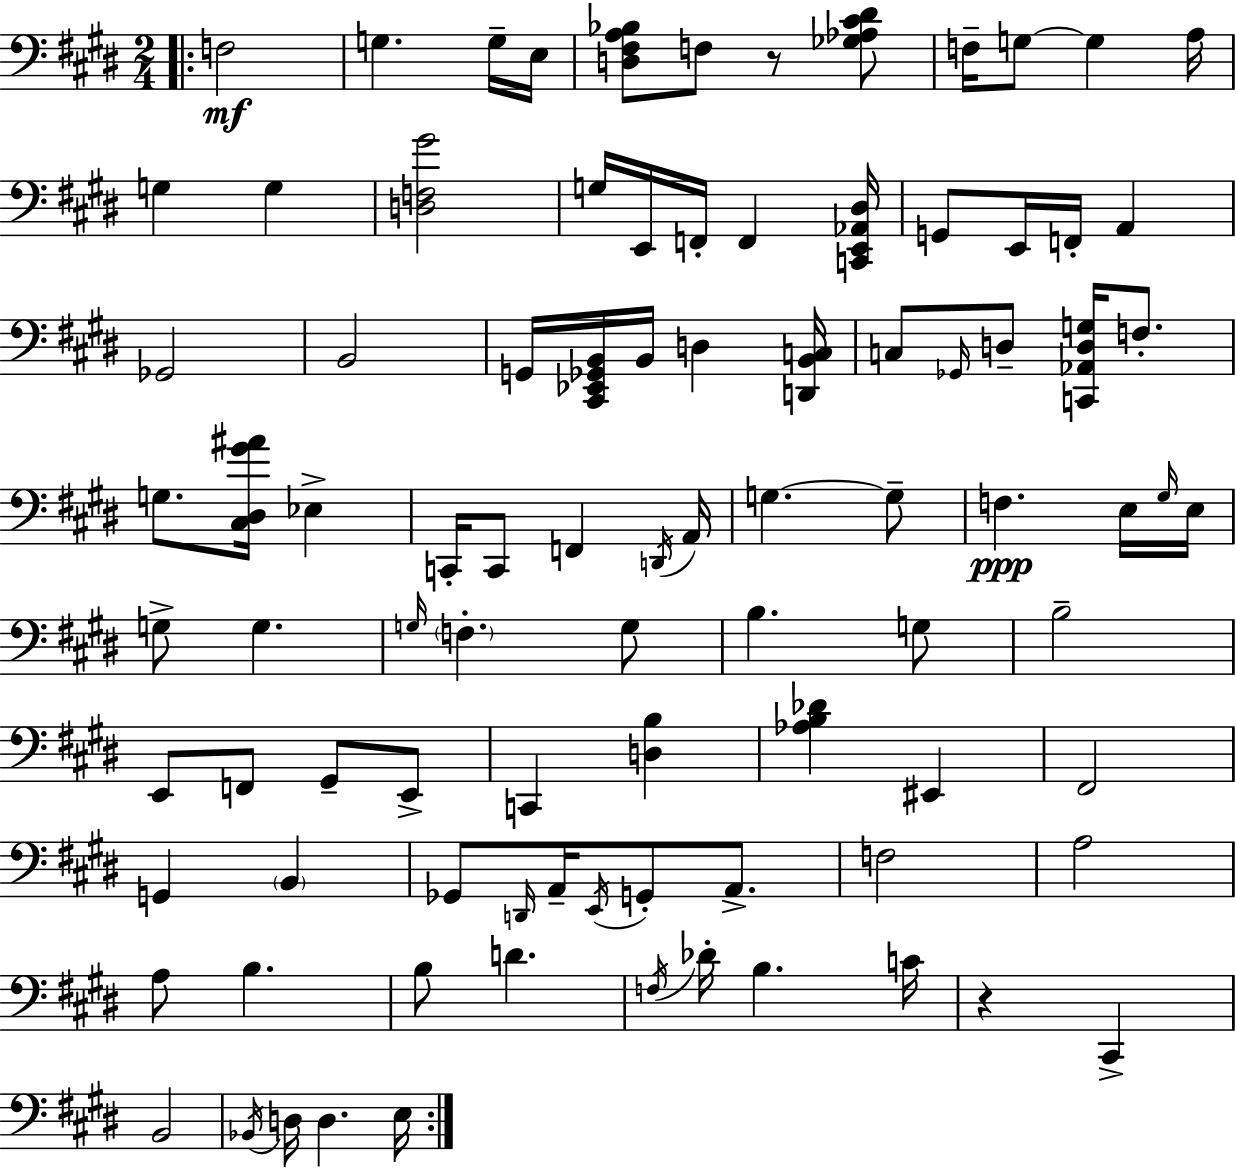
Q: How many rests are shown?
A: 2